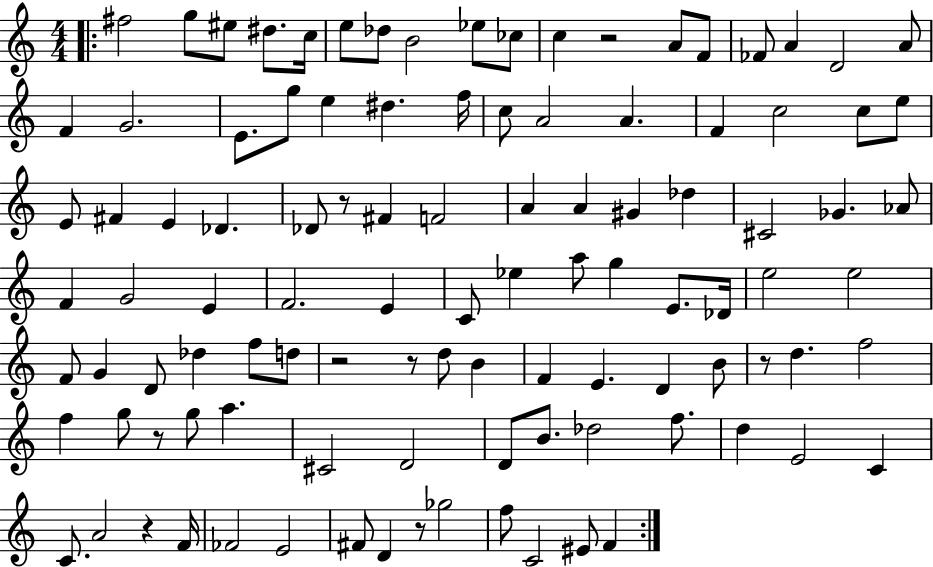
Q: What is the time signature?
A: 4/4